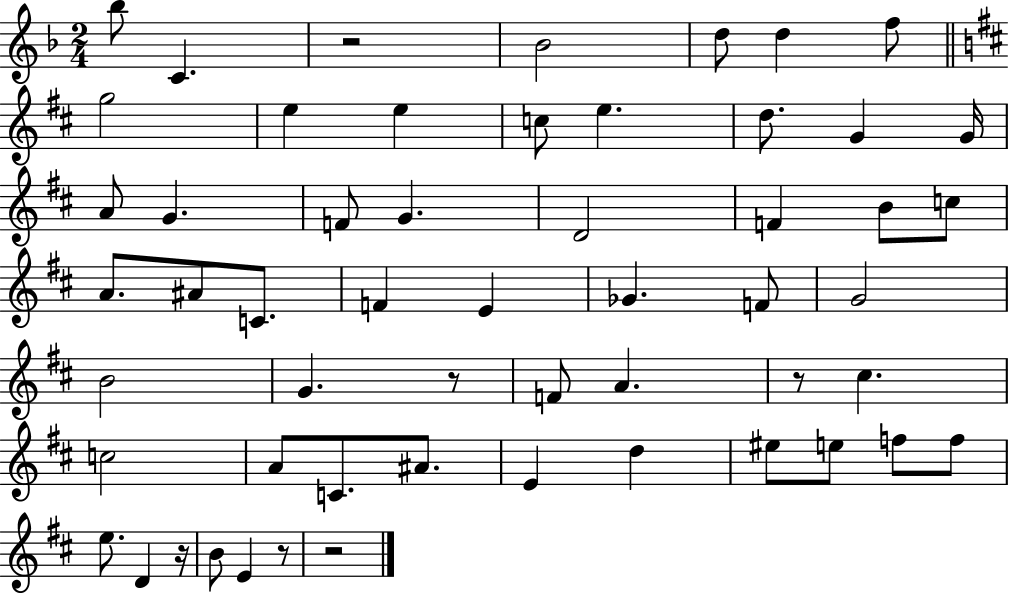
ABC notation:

X:1
T:
M:2/4
L:1/8
K:F
b C3 | z4 | B4 | d d2 f ||
K:Bm
g4 | e2 e2 | =c e3 | d3/2 G2 G/2 |
A G3 | =F G3 | D4 | =F2 B =c |
A3/2 ^A =C3/2 | =F2 E2 | _G3 =F | G4 |
B4 | G3 z | =F A3 | z c3 |
=c4 | A =C3/2 ^A3/2 | E2 d2 | ^e =e =f =f |
e3/2 D2 z/2 | B E2 z | z4 |]